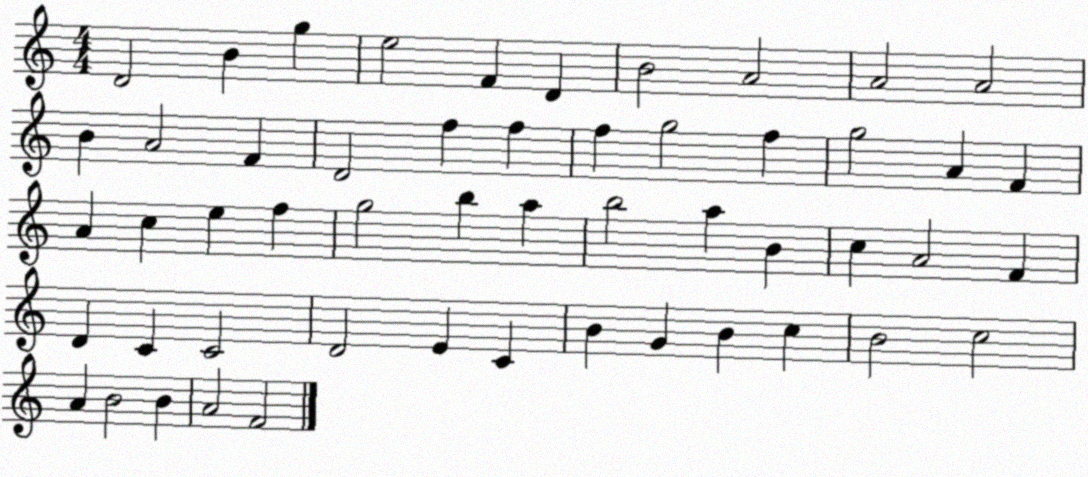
X:1
T:
M:4/4
L:1/8
K:C
D4 B2 g2 | e4 F2 D2 | B4 A4 | A4 A4 |
B2 A4 F2 | D4 f2 f2 | f2 g4 f2 | g4 A2 F2 |
A2 c2 e2 f2 | g4 b2 a2 | b4 a2 B2 | c2 A4 F2 |
D2 C2 C4 | D4 E2 C2 | B2 G2 B2 c2 | B4 c4 |
A2 B4 B2 | A4 F4 |]